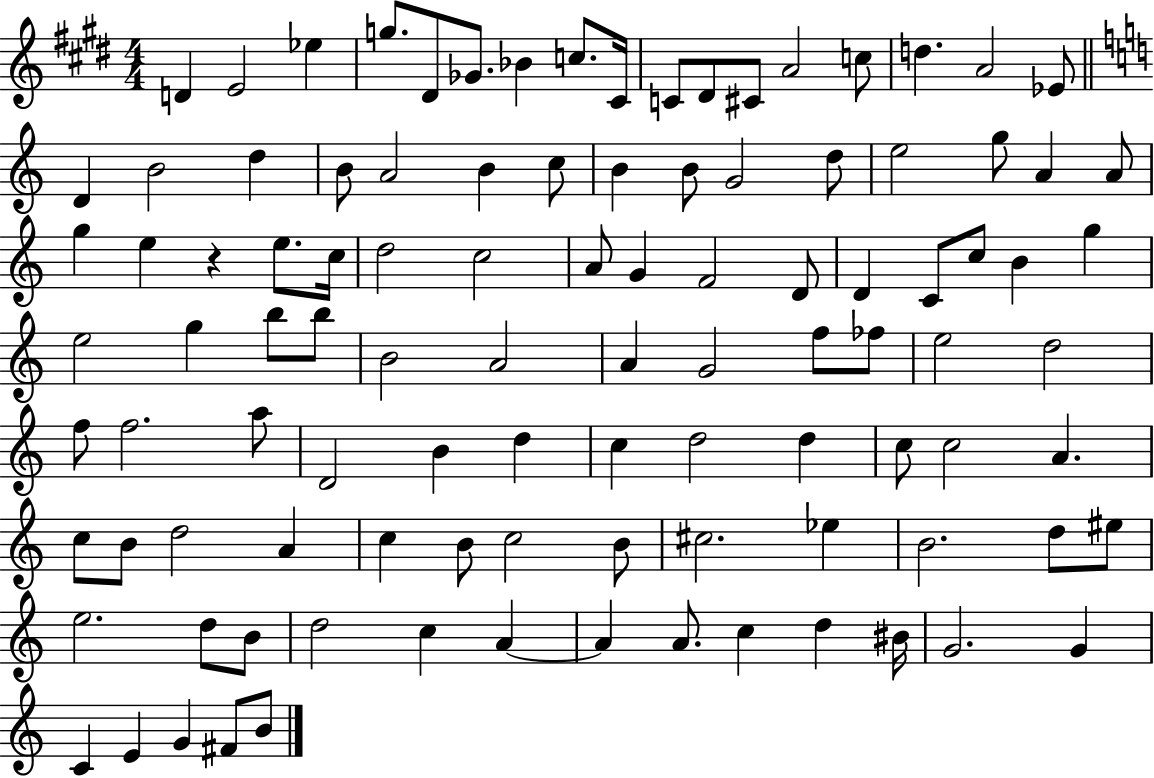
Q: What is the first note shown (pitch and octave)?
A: D4